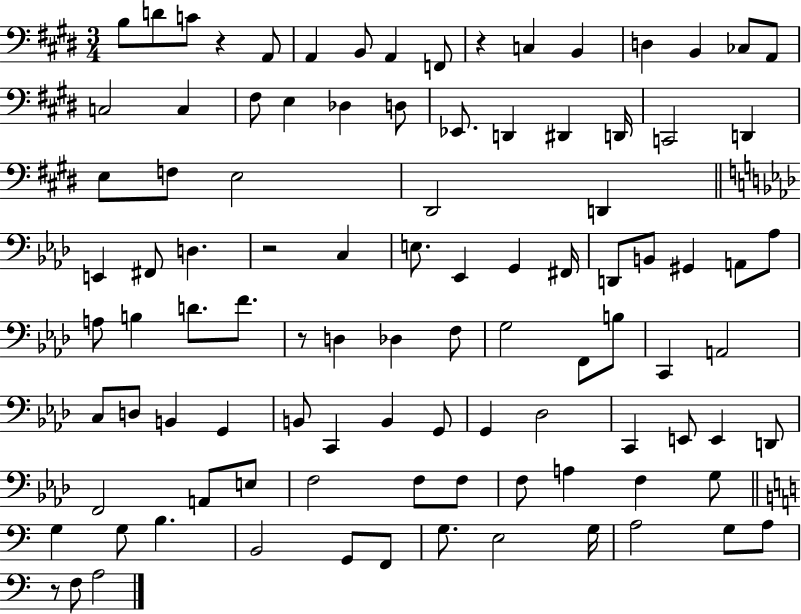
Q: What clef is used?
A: bass